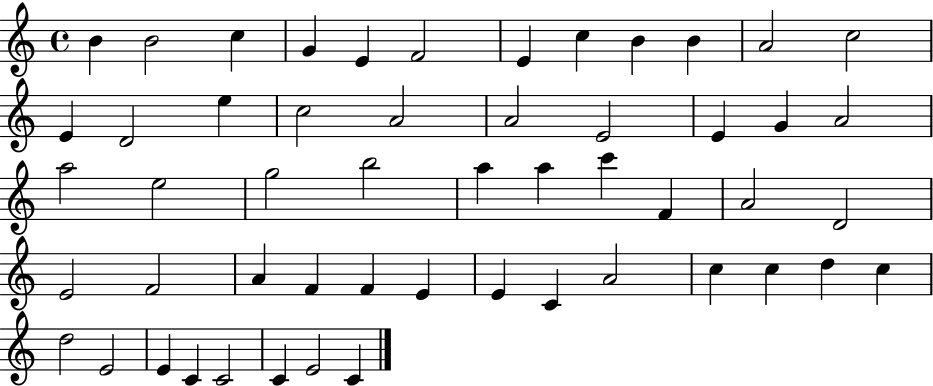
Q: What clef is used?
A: treble